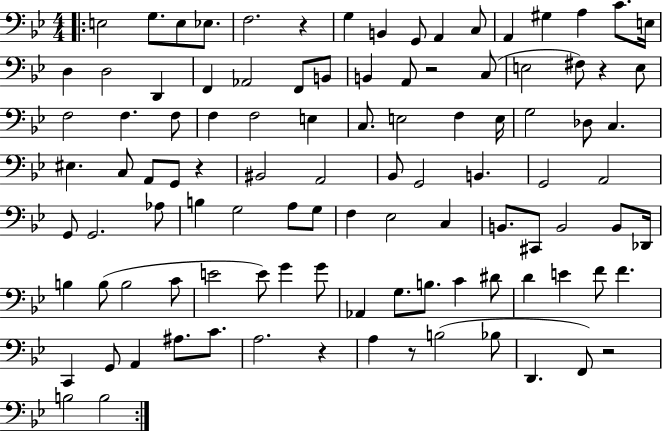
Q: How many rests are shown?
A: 7